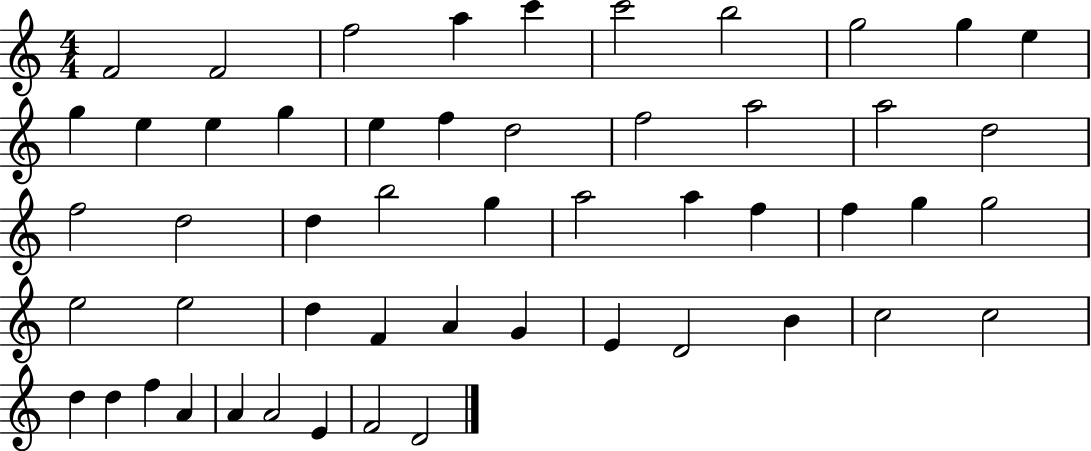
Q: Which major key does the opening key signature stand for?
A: C major